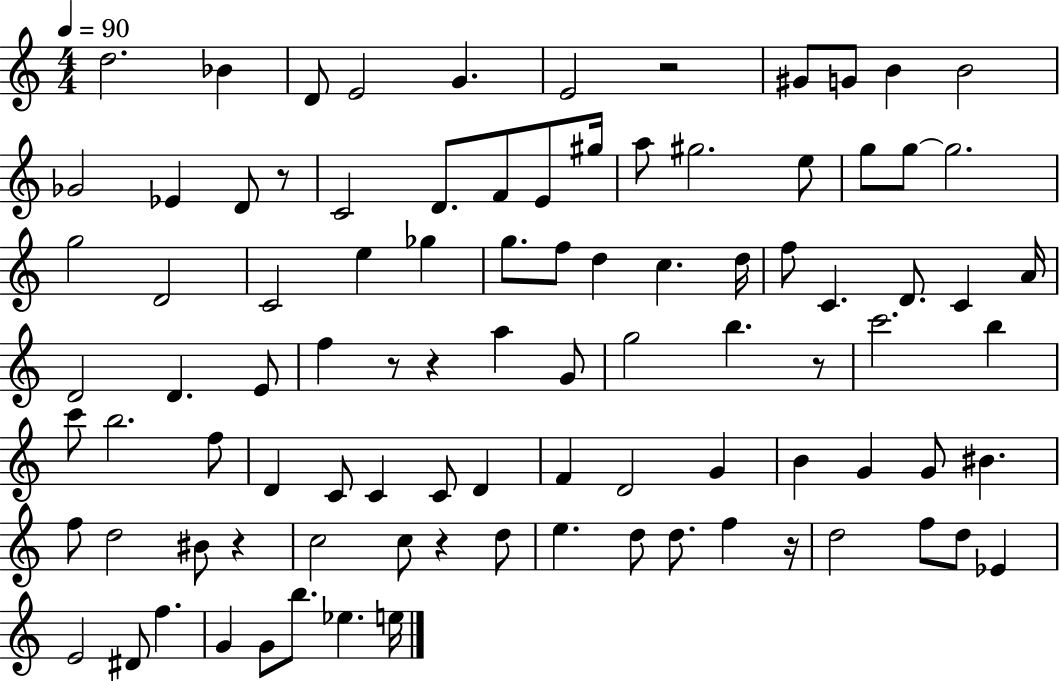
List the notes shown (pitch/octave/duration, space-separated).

D5/h. Bb4/q D4/e E4/h G4/q. E4/h R/h G#4/e G4/e B4/q B4/h Gb4/h Eb4/q D4/e R/e C4/h D4/e. F4/e E4/e G#5/s A5/e G#5/h. E5/e G5/e G5/e G5/h. G5/h D4/h C4/h E5/q Gb5/q G5/e. F5/e D5/q C5/q. D5/s F5/e C4/q. D4/e. C4/q A4/s D4/h D4/q. E4/e F5/q R/e R/q A5/q G4/e G5/h B5/q. R/e C6/h. B5/q C6/e B5/h. F5/e D4/q C4/e C4/q C4/e D4/q F4/q D4/h G4/q B4/q G4/q G4/e B#4/q. F5/e D5/h B#4/e R/q C5/h C5/e R/q D5/e E5/q. D5/e D5/e. F5/q R/s D5/h F5/e D5/e Eb4/q E4/h D#4/e F5/q. G4/q G4/e B5/e. Eb5/q. E5/s